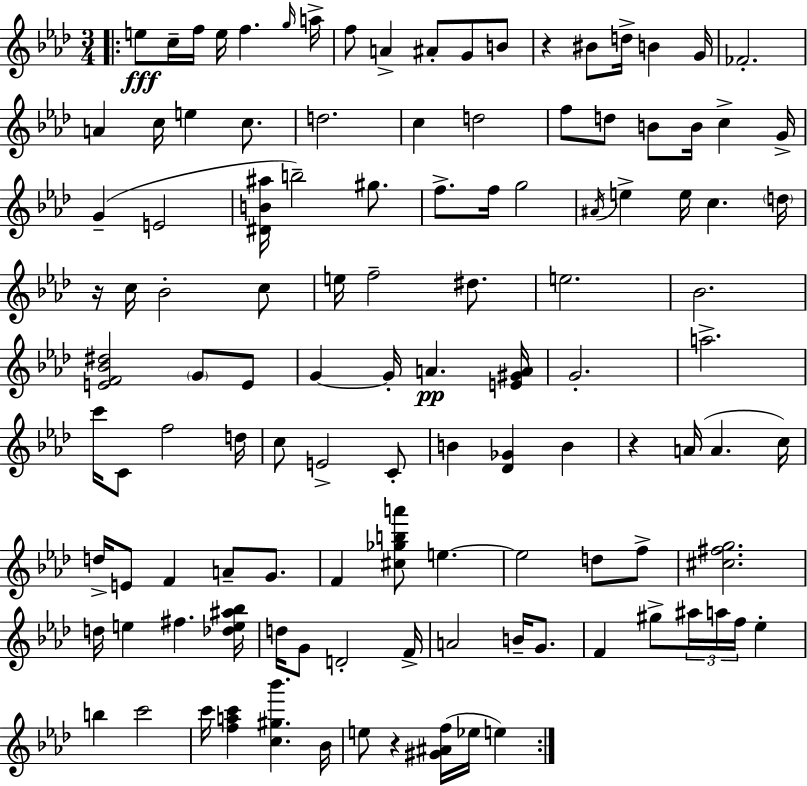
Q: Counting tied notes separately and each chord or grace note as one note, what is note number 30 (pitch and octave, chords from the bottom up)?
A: G4